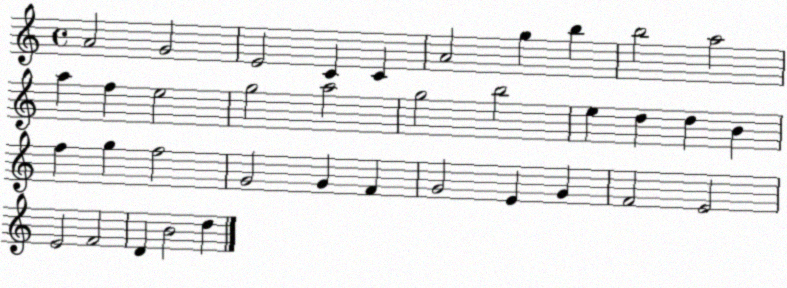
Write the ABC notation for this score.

X:1
T:
M:C
L:1/8
K:C
A4 G4 | E4 C2 C2 | A4 g2 b2 | b4 a4 |
a2 f2 e4 | g4 a4 | g4 b4 | e2 d2 d2 B2 |
f2 g2 f4 | G4 G2 F2 | G4 E2 G2 | F4 E4 |
E4 F4 | D2 B4 d2 |]